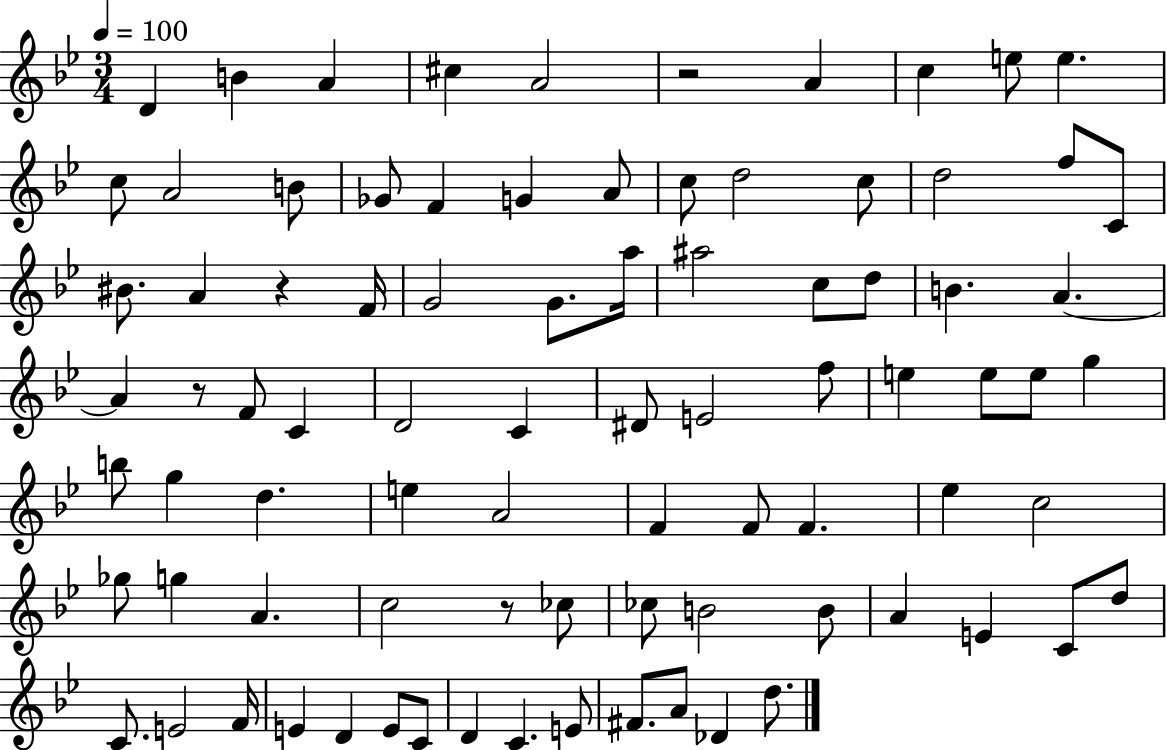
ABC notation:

X:1
T:
M:3/4
L:1/8
Q:1/4=100
K:Bb
D2 =B2 A2 | ^c2 A4 | z4 A2 | c2 =e =e3 |
c A4 =B | _G F2 =G2 A | c d4 c | d4 f C |
^B3/2 A2 z2 F/2 | G4 G3/2 a/2 | ^a4 c d | =B3 A3- |
A2 z F C2 | D4 C2 | ^D =E4 f | =e2 =e =e g2 |
=b g2 d3 | =e2 A4 | F2 F F3 | e2 c4 |
_g =g2 A3 | c4 z _c | _c =B4 =B | A2 =E2 C d |
C3/2 =E4 F/2 | =E2 D2 =E C | D2 C3 =E | ^F3/2 A _D2 =d3/2 |]